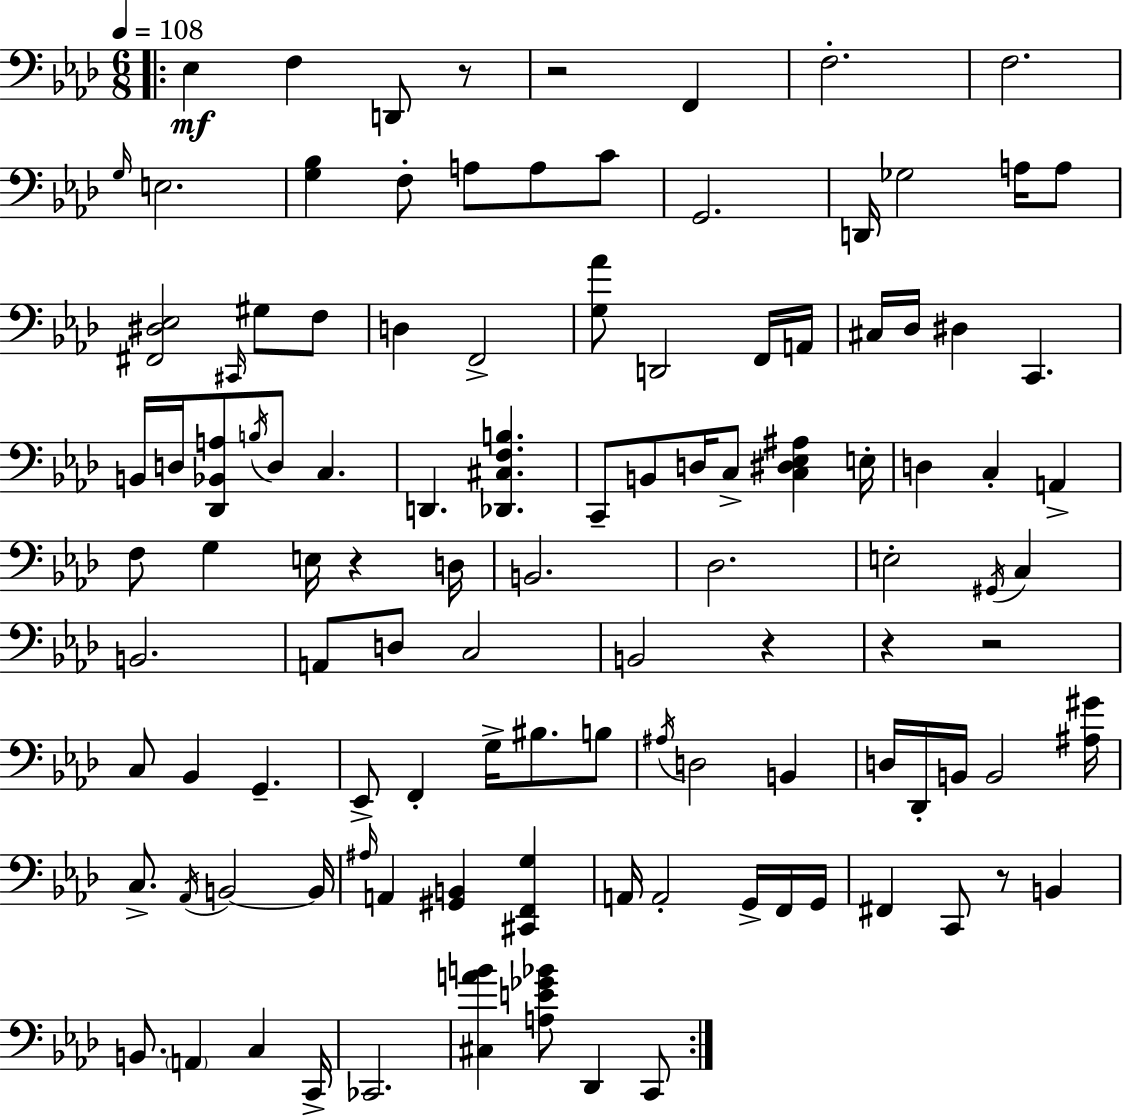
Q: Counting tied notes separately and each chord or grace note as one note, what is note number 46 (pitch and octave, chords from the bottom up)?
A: E3